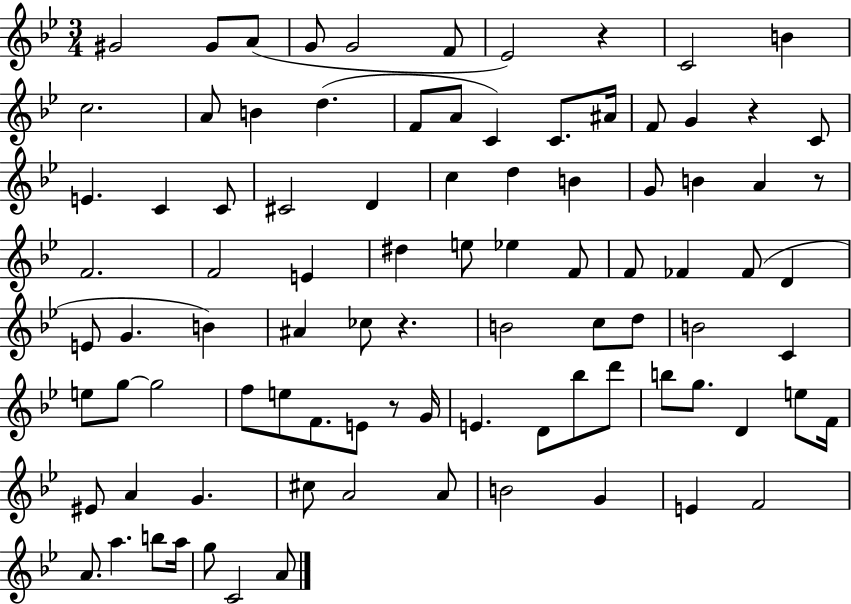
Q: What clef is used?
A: treble